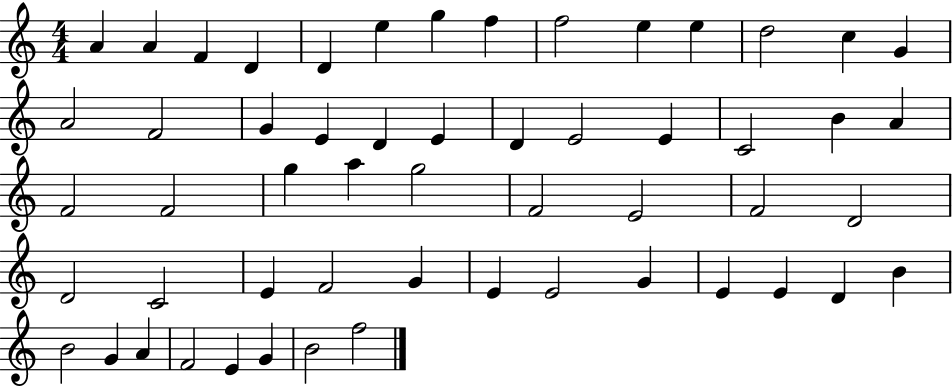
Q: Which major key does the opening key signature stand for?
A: C major